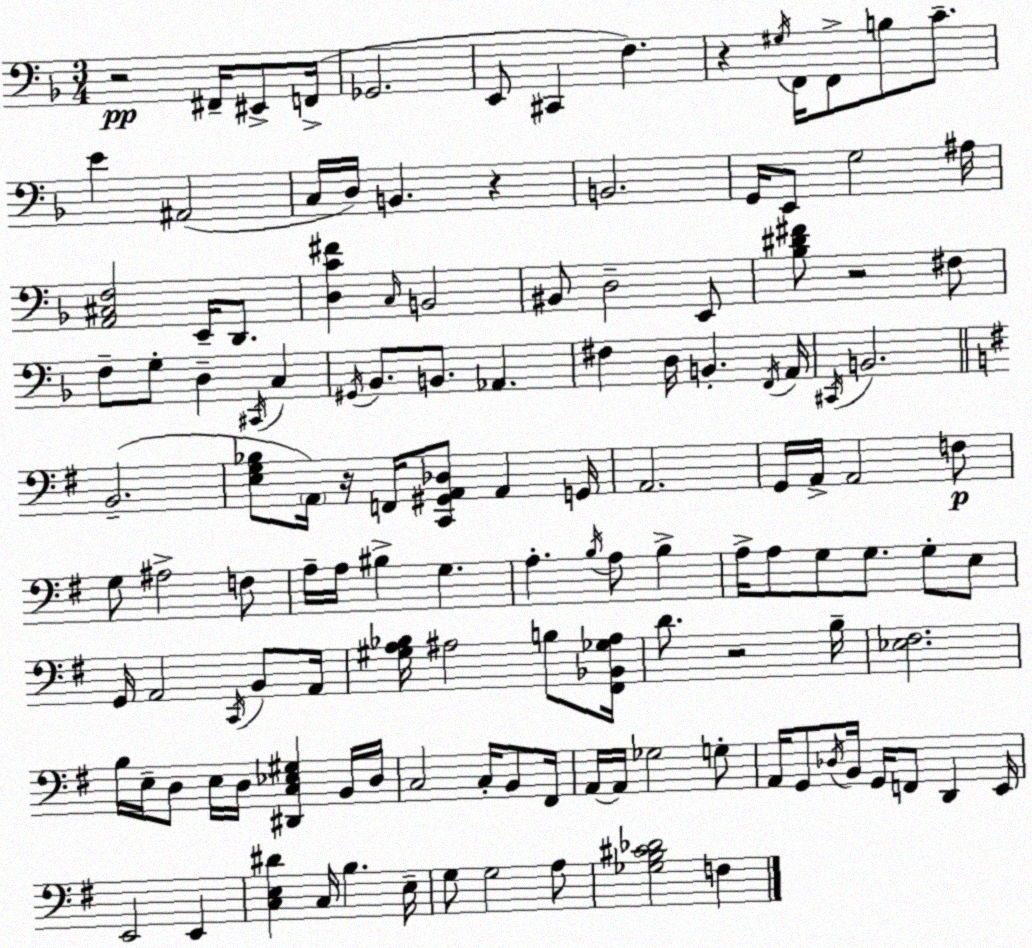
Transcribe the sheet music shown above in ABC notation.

X:1
T:
M:3/4
L:1/8
K:F clef=bass
!pp!z4 !tenuto!^F,,/2 !accent!^E,, (!accent!=F,,/2 | _G,,6 | E,, ^C,,2 F,3) | z2 {/^G,/2} F,,/2 !accent!F,, =B, !tenuto!C3/2 |
E2 (^A,,4 | C,/2 D,/2) =B,,3 z2 | =B,,6 | G,,/2 E,, G,4 ^A,/2 |
[A,,^C,F,]4 !tenuto!E,,/2 D,,3/2 | [D,C^F]2 {C,/2} =B,,4 | ^B,, !tenuto!D,4 E,, | [B,^D^F] z4 ^F, |
!tenuto!F, .G, !tenuto!D,2 {/^C,,/2} =C,2 | {/^G,,/2} B,,3/2 =B,,3/2 _A,,3 | ^F,2 D,/2 .=B,,3 {/=F,,/2} A,,/2 | {/^C,,/2} =B,,6 ||
K:G clef=bass
(!tenuto!B,,6 | [E,G,_B,] A,,/2) z/2 =F,,/2 [C,,^G,,A,,_D,] A,,2 =G,,/2 | A,,6 | G,,/2 !accent!A,,/2 A,,4 !p!=F, |
G, !accent!^A,4 =F, | !tenuto!A,/2 A,/2 !accent!^B,2 G,3 | .A,3 {/B,/2} A, !accent!B,2 | !accent!A,/2 A, G, G,3/2 .G, E, |
G,,/2 A,,4 {/C,,/2} B,, A,,/2 | [^G,A,_B,]/2 ^A,4 =B, [F,,_B,,_G,^A,]/2 | D3/2 z4 !tenuto!B,/2 | [_E,F,]6 |
B,/2 !tenuto!E,/2 D, E,/2 D,/2 [^D,,C,_E,^G,]2 B,,/2 =D,/2 | C,4 .C,/2 B,, F,,/2 | A,,/2- A,,/2 _G,4 .=G, | A,,/2 G,, {/_D,/2} B,,/2 G,,/2 =F,, =D,,2 E,,/2 |
E,,4 E,,2 | [C,E,^D]2 C,/2 B,3 !tenuto!E,/2 | G, G,4 A, | [_G,B,^C_D]4 =F,2 |]